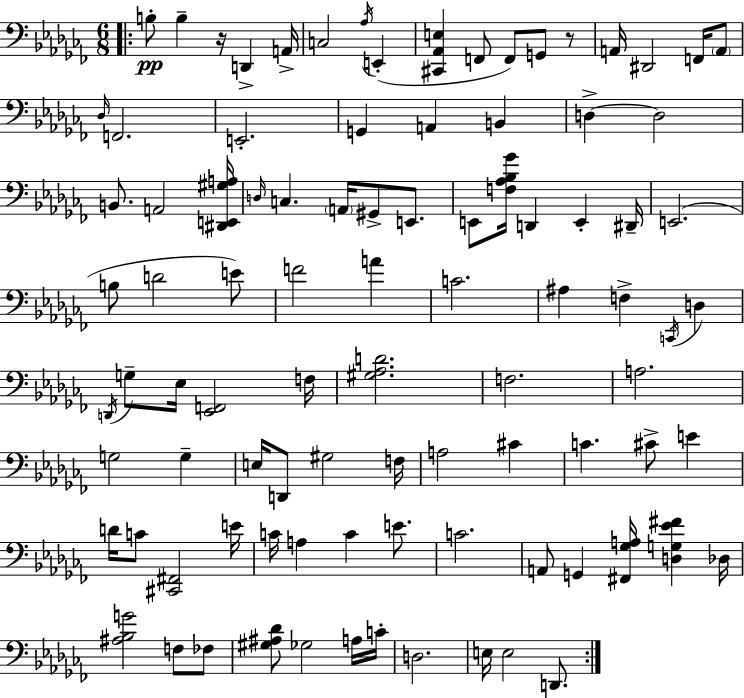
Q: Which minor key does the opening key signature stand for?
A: Ab minor